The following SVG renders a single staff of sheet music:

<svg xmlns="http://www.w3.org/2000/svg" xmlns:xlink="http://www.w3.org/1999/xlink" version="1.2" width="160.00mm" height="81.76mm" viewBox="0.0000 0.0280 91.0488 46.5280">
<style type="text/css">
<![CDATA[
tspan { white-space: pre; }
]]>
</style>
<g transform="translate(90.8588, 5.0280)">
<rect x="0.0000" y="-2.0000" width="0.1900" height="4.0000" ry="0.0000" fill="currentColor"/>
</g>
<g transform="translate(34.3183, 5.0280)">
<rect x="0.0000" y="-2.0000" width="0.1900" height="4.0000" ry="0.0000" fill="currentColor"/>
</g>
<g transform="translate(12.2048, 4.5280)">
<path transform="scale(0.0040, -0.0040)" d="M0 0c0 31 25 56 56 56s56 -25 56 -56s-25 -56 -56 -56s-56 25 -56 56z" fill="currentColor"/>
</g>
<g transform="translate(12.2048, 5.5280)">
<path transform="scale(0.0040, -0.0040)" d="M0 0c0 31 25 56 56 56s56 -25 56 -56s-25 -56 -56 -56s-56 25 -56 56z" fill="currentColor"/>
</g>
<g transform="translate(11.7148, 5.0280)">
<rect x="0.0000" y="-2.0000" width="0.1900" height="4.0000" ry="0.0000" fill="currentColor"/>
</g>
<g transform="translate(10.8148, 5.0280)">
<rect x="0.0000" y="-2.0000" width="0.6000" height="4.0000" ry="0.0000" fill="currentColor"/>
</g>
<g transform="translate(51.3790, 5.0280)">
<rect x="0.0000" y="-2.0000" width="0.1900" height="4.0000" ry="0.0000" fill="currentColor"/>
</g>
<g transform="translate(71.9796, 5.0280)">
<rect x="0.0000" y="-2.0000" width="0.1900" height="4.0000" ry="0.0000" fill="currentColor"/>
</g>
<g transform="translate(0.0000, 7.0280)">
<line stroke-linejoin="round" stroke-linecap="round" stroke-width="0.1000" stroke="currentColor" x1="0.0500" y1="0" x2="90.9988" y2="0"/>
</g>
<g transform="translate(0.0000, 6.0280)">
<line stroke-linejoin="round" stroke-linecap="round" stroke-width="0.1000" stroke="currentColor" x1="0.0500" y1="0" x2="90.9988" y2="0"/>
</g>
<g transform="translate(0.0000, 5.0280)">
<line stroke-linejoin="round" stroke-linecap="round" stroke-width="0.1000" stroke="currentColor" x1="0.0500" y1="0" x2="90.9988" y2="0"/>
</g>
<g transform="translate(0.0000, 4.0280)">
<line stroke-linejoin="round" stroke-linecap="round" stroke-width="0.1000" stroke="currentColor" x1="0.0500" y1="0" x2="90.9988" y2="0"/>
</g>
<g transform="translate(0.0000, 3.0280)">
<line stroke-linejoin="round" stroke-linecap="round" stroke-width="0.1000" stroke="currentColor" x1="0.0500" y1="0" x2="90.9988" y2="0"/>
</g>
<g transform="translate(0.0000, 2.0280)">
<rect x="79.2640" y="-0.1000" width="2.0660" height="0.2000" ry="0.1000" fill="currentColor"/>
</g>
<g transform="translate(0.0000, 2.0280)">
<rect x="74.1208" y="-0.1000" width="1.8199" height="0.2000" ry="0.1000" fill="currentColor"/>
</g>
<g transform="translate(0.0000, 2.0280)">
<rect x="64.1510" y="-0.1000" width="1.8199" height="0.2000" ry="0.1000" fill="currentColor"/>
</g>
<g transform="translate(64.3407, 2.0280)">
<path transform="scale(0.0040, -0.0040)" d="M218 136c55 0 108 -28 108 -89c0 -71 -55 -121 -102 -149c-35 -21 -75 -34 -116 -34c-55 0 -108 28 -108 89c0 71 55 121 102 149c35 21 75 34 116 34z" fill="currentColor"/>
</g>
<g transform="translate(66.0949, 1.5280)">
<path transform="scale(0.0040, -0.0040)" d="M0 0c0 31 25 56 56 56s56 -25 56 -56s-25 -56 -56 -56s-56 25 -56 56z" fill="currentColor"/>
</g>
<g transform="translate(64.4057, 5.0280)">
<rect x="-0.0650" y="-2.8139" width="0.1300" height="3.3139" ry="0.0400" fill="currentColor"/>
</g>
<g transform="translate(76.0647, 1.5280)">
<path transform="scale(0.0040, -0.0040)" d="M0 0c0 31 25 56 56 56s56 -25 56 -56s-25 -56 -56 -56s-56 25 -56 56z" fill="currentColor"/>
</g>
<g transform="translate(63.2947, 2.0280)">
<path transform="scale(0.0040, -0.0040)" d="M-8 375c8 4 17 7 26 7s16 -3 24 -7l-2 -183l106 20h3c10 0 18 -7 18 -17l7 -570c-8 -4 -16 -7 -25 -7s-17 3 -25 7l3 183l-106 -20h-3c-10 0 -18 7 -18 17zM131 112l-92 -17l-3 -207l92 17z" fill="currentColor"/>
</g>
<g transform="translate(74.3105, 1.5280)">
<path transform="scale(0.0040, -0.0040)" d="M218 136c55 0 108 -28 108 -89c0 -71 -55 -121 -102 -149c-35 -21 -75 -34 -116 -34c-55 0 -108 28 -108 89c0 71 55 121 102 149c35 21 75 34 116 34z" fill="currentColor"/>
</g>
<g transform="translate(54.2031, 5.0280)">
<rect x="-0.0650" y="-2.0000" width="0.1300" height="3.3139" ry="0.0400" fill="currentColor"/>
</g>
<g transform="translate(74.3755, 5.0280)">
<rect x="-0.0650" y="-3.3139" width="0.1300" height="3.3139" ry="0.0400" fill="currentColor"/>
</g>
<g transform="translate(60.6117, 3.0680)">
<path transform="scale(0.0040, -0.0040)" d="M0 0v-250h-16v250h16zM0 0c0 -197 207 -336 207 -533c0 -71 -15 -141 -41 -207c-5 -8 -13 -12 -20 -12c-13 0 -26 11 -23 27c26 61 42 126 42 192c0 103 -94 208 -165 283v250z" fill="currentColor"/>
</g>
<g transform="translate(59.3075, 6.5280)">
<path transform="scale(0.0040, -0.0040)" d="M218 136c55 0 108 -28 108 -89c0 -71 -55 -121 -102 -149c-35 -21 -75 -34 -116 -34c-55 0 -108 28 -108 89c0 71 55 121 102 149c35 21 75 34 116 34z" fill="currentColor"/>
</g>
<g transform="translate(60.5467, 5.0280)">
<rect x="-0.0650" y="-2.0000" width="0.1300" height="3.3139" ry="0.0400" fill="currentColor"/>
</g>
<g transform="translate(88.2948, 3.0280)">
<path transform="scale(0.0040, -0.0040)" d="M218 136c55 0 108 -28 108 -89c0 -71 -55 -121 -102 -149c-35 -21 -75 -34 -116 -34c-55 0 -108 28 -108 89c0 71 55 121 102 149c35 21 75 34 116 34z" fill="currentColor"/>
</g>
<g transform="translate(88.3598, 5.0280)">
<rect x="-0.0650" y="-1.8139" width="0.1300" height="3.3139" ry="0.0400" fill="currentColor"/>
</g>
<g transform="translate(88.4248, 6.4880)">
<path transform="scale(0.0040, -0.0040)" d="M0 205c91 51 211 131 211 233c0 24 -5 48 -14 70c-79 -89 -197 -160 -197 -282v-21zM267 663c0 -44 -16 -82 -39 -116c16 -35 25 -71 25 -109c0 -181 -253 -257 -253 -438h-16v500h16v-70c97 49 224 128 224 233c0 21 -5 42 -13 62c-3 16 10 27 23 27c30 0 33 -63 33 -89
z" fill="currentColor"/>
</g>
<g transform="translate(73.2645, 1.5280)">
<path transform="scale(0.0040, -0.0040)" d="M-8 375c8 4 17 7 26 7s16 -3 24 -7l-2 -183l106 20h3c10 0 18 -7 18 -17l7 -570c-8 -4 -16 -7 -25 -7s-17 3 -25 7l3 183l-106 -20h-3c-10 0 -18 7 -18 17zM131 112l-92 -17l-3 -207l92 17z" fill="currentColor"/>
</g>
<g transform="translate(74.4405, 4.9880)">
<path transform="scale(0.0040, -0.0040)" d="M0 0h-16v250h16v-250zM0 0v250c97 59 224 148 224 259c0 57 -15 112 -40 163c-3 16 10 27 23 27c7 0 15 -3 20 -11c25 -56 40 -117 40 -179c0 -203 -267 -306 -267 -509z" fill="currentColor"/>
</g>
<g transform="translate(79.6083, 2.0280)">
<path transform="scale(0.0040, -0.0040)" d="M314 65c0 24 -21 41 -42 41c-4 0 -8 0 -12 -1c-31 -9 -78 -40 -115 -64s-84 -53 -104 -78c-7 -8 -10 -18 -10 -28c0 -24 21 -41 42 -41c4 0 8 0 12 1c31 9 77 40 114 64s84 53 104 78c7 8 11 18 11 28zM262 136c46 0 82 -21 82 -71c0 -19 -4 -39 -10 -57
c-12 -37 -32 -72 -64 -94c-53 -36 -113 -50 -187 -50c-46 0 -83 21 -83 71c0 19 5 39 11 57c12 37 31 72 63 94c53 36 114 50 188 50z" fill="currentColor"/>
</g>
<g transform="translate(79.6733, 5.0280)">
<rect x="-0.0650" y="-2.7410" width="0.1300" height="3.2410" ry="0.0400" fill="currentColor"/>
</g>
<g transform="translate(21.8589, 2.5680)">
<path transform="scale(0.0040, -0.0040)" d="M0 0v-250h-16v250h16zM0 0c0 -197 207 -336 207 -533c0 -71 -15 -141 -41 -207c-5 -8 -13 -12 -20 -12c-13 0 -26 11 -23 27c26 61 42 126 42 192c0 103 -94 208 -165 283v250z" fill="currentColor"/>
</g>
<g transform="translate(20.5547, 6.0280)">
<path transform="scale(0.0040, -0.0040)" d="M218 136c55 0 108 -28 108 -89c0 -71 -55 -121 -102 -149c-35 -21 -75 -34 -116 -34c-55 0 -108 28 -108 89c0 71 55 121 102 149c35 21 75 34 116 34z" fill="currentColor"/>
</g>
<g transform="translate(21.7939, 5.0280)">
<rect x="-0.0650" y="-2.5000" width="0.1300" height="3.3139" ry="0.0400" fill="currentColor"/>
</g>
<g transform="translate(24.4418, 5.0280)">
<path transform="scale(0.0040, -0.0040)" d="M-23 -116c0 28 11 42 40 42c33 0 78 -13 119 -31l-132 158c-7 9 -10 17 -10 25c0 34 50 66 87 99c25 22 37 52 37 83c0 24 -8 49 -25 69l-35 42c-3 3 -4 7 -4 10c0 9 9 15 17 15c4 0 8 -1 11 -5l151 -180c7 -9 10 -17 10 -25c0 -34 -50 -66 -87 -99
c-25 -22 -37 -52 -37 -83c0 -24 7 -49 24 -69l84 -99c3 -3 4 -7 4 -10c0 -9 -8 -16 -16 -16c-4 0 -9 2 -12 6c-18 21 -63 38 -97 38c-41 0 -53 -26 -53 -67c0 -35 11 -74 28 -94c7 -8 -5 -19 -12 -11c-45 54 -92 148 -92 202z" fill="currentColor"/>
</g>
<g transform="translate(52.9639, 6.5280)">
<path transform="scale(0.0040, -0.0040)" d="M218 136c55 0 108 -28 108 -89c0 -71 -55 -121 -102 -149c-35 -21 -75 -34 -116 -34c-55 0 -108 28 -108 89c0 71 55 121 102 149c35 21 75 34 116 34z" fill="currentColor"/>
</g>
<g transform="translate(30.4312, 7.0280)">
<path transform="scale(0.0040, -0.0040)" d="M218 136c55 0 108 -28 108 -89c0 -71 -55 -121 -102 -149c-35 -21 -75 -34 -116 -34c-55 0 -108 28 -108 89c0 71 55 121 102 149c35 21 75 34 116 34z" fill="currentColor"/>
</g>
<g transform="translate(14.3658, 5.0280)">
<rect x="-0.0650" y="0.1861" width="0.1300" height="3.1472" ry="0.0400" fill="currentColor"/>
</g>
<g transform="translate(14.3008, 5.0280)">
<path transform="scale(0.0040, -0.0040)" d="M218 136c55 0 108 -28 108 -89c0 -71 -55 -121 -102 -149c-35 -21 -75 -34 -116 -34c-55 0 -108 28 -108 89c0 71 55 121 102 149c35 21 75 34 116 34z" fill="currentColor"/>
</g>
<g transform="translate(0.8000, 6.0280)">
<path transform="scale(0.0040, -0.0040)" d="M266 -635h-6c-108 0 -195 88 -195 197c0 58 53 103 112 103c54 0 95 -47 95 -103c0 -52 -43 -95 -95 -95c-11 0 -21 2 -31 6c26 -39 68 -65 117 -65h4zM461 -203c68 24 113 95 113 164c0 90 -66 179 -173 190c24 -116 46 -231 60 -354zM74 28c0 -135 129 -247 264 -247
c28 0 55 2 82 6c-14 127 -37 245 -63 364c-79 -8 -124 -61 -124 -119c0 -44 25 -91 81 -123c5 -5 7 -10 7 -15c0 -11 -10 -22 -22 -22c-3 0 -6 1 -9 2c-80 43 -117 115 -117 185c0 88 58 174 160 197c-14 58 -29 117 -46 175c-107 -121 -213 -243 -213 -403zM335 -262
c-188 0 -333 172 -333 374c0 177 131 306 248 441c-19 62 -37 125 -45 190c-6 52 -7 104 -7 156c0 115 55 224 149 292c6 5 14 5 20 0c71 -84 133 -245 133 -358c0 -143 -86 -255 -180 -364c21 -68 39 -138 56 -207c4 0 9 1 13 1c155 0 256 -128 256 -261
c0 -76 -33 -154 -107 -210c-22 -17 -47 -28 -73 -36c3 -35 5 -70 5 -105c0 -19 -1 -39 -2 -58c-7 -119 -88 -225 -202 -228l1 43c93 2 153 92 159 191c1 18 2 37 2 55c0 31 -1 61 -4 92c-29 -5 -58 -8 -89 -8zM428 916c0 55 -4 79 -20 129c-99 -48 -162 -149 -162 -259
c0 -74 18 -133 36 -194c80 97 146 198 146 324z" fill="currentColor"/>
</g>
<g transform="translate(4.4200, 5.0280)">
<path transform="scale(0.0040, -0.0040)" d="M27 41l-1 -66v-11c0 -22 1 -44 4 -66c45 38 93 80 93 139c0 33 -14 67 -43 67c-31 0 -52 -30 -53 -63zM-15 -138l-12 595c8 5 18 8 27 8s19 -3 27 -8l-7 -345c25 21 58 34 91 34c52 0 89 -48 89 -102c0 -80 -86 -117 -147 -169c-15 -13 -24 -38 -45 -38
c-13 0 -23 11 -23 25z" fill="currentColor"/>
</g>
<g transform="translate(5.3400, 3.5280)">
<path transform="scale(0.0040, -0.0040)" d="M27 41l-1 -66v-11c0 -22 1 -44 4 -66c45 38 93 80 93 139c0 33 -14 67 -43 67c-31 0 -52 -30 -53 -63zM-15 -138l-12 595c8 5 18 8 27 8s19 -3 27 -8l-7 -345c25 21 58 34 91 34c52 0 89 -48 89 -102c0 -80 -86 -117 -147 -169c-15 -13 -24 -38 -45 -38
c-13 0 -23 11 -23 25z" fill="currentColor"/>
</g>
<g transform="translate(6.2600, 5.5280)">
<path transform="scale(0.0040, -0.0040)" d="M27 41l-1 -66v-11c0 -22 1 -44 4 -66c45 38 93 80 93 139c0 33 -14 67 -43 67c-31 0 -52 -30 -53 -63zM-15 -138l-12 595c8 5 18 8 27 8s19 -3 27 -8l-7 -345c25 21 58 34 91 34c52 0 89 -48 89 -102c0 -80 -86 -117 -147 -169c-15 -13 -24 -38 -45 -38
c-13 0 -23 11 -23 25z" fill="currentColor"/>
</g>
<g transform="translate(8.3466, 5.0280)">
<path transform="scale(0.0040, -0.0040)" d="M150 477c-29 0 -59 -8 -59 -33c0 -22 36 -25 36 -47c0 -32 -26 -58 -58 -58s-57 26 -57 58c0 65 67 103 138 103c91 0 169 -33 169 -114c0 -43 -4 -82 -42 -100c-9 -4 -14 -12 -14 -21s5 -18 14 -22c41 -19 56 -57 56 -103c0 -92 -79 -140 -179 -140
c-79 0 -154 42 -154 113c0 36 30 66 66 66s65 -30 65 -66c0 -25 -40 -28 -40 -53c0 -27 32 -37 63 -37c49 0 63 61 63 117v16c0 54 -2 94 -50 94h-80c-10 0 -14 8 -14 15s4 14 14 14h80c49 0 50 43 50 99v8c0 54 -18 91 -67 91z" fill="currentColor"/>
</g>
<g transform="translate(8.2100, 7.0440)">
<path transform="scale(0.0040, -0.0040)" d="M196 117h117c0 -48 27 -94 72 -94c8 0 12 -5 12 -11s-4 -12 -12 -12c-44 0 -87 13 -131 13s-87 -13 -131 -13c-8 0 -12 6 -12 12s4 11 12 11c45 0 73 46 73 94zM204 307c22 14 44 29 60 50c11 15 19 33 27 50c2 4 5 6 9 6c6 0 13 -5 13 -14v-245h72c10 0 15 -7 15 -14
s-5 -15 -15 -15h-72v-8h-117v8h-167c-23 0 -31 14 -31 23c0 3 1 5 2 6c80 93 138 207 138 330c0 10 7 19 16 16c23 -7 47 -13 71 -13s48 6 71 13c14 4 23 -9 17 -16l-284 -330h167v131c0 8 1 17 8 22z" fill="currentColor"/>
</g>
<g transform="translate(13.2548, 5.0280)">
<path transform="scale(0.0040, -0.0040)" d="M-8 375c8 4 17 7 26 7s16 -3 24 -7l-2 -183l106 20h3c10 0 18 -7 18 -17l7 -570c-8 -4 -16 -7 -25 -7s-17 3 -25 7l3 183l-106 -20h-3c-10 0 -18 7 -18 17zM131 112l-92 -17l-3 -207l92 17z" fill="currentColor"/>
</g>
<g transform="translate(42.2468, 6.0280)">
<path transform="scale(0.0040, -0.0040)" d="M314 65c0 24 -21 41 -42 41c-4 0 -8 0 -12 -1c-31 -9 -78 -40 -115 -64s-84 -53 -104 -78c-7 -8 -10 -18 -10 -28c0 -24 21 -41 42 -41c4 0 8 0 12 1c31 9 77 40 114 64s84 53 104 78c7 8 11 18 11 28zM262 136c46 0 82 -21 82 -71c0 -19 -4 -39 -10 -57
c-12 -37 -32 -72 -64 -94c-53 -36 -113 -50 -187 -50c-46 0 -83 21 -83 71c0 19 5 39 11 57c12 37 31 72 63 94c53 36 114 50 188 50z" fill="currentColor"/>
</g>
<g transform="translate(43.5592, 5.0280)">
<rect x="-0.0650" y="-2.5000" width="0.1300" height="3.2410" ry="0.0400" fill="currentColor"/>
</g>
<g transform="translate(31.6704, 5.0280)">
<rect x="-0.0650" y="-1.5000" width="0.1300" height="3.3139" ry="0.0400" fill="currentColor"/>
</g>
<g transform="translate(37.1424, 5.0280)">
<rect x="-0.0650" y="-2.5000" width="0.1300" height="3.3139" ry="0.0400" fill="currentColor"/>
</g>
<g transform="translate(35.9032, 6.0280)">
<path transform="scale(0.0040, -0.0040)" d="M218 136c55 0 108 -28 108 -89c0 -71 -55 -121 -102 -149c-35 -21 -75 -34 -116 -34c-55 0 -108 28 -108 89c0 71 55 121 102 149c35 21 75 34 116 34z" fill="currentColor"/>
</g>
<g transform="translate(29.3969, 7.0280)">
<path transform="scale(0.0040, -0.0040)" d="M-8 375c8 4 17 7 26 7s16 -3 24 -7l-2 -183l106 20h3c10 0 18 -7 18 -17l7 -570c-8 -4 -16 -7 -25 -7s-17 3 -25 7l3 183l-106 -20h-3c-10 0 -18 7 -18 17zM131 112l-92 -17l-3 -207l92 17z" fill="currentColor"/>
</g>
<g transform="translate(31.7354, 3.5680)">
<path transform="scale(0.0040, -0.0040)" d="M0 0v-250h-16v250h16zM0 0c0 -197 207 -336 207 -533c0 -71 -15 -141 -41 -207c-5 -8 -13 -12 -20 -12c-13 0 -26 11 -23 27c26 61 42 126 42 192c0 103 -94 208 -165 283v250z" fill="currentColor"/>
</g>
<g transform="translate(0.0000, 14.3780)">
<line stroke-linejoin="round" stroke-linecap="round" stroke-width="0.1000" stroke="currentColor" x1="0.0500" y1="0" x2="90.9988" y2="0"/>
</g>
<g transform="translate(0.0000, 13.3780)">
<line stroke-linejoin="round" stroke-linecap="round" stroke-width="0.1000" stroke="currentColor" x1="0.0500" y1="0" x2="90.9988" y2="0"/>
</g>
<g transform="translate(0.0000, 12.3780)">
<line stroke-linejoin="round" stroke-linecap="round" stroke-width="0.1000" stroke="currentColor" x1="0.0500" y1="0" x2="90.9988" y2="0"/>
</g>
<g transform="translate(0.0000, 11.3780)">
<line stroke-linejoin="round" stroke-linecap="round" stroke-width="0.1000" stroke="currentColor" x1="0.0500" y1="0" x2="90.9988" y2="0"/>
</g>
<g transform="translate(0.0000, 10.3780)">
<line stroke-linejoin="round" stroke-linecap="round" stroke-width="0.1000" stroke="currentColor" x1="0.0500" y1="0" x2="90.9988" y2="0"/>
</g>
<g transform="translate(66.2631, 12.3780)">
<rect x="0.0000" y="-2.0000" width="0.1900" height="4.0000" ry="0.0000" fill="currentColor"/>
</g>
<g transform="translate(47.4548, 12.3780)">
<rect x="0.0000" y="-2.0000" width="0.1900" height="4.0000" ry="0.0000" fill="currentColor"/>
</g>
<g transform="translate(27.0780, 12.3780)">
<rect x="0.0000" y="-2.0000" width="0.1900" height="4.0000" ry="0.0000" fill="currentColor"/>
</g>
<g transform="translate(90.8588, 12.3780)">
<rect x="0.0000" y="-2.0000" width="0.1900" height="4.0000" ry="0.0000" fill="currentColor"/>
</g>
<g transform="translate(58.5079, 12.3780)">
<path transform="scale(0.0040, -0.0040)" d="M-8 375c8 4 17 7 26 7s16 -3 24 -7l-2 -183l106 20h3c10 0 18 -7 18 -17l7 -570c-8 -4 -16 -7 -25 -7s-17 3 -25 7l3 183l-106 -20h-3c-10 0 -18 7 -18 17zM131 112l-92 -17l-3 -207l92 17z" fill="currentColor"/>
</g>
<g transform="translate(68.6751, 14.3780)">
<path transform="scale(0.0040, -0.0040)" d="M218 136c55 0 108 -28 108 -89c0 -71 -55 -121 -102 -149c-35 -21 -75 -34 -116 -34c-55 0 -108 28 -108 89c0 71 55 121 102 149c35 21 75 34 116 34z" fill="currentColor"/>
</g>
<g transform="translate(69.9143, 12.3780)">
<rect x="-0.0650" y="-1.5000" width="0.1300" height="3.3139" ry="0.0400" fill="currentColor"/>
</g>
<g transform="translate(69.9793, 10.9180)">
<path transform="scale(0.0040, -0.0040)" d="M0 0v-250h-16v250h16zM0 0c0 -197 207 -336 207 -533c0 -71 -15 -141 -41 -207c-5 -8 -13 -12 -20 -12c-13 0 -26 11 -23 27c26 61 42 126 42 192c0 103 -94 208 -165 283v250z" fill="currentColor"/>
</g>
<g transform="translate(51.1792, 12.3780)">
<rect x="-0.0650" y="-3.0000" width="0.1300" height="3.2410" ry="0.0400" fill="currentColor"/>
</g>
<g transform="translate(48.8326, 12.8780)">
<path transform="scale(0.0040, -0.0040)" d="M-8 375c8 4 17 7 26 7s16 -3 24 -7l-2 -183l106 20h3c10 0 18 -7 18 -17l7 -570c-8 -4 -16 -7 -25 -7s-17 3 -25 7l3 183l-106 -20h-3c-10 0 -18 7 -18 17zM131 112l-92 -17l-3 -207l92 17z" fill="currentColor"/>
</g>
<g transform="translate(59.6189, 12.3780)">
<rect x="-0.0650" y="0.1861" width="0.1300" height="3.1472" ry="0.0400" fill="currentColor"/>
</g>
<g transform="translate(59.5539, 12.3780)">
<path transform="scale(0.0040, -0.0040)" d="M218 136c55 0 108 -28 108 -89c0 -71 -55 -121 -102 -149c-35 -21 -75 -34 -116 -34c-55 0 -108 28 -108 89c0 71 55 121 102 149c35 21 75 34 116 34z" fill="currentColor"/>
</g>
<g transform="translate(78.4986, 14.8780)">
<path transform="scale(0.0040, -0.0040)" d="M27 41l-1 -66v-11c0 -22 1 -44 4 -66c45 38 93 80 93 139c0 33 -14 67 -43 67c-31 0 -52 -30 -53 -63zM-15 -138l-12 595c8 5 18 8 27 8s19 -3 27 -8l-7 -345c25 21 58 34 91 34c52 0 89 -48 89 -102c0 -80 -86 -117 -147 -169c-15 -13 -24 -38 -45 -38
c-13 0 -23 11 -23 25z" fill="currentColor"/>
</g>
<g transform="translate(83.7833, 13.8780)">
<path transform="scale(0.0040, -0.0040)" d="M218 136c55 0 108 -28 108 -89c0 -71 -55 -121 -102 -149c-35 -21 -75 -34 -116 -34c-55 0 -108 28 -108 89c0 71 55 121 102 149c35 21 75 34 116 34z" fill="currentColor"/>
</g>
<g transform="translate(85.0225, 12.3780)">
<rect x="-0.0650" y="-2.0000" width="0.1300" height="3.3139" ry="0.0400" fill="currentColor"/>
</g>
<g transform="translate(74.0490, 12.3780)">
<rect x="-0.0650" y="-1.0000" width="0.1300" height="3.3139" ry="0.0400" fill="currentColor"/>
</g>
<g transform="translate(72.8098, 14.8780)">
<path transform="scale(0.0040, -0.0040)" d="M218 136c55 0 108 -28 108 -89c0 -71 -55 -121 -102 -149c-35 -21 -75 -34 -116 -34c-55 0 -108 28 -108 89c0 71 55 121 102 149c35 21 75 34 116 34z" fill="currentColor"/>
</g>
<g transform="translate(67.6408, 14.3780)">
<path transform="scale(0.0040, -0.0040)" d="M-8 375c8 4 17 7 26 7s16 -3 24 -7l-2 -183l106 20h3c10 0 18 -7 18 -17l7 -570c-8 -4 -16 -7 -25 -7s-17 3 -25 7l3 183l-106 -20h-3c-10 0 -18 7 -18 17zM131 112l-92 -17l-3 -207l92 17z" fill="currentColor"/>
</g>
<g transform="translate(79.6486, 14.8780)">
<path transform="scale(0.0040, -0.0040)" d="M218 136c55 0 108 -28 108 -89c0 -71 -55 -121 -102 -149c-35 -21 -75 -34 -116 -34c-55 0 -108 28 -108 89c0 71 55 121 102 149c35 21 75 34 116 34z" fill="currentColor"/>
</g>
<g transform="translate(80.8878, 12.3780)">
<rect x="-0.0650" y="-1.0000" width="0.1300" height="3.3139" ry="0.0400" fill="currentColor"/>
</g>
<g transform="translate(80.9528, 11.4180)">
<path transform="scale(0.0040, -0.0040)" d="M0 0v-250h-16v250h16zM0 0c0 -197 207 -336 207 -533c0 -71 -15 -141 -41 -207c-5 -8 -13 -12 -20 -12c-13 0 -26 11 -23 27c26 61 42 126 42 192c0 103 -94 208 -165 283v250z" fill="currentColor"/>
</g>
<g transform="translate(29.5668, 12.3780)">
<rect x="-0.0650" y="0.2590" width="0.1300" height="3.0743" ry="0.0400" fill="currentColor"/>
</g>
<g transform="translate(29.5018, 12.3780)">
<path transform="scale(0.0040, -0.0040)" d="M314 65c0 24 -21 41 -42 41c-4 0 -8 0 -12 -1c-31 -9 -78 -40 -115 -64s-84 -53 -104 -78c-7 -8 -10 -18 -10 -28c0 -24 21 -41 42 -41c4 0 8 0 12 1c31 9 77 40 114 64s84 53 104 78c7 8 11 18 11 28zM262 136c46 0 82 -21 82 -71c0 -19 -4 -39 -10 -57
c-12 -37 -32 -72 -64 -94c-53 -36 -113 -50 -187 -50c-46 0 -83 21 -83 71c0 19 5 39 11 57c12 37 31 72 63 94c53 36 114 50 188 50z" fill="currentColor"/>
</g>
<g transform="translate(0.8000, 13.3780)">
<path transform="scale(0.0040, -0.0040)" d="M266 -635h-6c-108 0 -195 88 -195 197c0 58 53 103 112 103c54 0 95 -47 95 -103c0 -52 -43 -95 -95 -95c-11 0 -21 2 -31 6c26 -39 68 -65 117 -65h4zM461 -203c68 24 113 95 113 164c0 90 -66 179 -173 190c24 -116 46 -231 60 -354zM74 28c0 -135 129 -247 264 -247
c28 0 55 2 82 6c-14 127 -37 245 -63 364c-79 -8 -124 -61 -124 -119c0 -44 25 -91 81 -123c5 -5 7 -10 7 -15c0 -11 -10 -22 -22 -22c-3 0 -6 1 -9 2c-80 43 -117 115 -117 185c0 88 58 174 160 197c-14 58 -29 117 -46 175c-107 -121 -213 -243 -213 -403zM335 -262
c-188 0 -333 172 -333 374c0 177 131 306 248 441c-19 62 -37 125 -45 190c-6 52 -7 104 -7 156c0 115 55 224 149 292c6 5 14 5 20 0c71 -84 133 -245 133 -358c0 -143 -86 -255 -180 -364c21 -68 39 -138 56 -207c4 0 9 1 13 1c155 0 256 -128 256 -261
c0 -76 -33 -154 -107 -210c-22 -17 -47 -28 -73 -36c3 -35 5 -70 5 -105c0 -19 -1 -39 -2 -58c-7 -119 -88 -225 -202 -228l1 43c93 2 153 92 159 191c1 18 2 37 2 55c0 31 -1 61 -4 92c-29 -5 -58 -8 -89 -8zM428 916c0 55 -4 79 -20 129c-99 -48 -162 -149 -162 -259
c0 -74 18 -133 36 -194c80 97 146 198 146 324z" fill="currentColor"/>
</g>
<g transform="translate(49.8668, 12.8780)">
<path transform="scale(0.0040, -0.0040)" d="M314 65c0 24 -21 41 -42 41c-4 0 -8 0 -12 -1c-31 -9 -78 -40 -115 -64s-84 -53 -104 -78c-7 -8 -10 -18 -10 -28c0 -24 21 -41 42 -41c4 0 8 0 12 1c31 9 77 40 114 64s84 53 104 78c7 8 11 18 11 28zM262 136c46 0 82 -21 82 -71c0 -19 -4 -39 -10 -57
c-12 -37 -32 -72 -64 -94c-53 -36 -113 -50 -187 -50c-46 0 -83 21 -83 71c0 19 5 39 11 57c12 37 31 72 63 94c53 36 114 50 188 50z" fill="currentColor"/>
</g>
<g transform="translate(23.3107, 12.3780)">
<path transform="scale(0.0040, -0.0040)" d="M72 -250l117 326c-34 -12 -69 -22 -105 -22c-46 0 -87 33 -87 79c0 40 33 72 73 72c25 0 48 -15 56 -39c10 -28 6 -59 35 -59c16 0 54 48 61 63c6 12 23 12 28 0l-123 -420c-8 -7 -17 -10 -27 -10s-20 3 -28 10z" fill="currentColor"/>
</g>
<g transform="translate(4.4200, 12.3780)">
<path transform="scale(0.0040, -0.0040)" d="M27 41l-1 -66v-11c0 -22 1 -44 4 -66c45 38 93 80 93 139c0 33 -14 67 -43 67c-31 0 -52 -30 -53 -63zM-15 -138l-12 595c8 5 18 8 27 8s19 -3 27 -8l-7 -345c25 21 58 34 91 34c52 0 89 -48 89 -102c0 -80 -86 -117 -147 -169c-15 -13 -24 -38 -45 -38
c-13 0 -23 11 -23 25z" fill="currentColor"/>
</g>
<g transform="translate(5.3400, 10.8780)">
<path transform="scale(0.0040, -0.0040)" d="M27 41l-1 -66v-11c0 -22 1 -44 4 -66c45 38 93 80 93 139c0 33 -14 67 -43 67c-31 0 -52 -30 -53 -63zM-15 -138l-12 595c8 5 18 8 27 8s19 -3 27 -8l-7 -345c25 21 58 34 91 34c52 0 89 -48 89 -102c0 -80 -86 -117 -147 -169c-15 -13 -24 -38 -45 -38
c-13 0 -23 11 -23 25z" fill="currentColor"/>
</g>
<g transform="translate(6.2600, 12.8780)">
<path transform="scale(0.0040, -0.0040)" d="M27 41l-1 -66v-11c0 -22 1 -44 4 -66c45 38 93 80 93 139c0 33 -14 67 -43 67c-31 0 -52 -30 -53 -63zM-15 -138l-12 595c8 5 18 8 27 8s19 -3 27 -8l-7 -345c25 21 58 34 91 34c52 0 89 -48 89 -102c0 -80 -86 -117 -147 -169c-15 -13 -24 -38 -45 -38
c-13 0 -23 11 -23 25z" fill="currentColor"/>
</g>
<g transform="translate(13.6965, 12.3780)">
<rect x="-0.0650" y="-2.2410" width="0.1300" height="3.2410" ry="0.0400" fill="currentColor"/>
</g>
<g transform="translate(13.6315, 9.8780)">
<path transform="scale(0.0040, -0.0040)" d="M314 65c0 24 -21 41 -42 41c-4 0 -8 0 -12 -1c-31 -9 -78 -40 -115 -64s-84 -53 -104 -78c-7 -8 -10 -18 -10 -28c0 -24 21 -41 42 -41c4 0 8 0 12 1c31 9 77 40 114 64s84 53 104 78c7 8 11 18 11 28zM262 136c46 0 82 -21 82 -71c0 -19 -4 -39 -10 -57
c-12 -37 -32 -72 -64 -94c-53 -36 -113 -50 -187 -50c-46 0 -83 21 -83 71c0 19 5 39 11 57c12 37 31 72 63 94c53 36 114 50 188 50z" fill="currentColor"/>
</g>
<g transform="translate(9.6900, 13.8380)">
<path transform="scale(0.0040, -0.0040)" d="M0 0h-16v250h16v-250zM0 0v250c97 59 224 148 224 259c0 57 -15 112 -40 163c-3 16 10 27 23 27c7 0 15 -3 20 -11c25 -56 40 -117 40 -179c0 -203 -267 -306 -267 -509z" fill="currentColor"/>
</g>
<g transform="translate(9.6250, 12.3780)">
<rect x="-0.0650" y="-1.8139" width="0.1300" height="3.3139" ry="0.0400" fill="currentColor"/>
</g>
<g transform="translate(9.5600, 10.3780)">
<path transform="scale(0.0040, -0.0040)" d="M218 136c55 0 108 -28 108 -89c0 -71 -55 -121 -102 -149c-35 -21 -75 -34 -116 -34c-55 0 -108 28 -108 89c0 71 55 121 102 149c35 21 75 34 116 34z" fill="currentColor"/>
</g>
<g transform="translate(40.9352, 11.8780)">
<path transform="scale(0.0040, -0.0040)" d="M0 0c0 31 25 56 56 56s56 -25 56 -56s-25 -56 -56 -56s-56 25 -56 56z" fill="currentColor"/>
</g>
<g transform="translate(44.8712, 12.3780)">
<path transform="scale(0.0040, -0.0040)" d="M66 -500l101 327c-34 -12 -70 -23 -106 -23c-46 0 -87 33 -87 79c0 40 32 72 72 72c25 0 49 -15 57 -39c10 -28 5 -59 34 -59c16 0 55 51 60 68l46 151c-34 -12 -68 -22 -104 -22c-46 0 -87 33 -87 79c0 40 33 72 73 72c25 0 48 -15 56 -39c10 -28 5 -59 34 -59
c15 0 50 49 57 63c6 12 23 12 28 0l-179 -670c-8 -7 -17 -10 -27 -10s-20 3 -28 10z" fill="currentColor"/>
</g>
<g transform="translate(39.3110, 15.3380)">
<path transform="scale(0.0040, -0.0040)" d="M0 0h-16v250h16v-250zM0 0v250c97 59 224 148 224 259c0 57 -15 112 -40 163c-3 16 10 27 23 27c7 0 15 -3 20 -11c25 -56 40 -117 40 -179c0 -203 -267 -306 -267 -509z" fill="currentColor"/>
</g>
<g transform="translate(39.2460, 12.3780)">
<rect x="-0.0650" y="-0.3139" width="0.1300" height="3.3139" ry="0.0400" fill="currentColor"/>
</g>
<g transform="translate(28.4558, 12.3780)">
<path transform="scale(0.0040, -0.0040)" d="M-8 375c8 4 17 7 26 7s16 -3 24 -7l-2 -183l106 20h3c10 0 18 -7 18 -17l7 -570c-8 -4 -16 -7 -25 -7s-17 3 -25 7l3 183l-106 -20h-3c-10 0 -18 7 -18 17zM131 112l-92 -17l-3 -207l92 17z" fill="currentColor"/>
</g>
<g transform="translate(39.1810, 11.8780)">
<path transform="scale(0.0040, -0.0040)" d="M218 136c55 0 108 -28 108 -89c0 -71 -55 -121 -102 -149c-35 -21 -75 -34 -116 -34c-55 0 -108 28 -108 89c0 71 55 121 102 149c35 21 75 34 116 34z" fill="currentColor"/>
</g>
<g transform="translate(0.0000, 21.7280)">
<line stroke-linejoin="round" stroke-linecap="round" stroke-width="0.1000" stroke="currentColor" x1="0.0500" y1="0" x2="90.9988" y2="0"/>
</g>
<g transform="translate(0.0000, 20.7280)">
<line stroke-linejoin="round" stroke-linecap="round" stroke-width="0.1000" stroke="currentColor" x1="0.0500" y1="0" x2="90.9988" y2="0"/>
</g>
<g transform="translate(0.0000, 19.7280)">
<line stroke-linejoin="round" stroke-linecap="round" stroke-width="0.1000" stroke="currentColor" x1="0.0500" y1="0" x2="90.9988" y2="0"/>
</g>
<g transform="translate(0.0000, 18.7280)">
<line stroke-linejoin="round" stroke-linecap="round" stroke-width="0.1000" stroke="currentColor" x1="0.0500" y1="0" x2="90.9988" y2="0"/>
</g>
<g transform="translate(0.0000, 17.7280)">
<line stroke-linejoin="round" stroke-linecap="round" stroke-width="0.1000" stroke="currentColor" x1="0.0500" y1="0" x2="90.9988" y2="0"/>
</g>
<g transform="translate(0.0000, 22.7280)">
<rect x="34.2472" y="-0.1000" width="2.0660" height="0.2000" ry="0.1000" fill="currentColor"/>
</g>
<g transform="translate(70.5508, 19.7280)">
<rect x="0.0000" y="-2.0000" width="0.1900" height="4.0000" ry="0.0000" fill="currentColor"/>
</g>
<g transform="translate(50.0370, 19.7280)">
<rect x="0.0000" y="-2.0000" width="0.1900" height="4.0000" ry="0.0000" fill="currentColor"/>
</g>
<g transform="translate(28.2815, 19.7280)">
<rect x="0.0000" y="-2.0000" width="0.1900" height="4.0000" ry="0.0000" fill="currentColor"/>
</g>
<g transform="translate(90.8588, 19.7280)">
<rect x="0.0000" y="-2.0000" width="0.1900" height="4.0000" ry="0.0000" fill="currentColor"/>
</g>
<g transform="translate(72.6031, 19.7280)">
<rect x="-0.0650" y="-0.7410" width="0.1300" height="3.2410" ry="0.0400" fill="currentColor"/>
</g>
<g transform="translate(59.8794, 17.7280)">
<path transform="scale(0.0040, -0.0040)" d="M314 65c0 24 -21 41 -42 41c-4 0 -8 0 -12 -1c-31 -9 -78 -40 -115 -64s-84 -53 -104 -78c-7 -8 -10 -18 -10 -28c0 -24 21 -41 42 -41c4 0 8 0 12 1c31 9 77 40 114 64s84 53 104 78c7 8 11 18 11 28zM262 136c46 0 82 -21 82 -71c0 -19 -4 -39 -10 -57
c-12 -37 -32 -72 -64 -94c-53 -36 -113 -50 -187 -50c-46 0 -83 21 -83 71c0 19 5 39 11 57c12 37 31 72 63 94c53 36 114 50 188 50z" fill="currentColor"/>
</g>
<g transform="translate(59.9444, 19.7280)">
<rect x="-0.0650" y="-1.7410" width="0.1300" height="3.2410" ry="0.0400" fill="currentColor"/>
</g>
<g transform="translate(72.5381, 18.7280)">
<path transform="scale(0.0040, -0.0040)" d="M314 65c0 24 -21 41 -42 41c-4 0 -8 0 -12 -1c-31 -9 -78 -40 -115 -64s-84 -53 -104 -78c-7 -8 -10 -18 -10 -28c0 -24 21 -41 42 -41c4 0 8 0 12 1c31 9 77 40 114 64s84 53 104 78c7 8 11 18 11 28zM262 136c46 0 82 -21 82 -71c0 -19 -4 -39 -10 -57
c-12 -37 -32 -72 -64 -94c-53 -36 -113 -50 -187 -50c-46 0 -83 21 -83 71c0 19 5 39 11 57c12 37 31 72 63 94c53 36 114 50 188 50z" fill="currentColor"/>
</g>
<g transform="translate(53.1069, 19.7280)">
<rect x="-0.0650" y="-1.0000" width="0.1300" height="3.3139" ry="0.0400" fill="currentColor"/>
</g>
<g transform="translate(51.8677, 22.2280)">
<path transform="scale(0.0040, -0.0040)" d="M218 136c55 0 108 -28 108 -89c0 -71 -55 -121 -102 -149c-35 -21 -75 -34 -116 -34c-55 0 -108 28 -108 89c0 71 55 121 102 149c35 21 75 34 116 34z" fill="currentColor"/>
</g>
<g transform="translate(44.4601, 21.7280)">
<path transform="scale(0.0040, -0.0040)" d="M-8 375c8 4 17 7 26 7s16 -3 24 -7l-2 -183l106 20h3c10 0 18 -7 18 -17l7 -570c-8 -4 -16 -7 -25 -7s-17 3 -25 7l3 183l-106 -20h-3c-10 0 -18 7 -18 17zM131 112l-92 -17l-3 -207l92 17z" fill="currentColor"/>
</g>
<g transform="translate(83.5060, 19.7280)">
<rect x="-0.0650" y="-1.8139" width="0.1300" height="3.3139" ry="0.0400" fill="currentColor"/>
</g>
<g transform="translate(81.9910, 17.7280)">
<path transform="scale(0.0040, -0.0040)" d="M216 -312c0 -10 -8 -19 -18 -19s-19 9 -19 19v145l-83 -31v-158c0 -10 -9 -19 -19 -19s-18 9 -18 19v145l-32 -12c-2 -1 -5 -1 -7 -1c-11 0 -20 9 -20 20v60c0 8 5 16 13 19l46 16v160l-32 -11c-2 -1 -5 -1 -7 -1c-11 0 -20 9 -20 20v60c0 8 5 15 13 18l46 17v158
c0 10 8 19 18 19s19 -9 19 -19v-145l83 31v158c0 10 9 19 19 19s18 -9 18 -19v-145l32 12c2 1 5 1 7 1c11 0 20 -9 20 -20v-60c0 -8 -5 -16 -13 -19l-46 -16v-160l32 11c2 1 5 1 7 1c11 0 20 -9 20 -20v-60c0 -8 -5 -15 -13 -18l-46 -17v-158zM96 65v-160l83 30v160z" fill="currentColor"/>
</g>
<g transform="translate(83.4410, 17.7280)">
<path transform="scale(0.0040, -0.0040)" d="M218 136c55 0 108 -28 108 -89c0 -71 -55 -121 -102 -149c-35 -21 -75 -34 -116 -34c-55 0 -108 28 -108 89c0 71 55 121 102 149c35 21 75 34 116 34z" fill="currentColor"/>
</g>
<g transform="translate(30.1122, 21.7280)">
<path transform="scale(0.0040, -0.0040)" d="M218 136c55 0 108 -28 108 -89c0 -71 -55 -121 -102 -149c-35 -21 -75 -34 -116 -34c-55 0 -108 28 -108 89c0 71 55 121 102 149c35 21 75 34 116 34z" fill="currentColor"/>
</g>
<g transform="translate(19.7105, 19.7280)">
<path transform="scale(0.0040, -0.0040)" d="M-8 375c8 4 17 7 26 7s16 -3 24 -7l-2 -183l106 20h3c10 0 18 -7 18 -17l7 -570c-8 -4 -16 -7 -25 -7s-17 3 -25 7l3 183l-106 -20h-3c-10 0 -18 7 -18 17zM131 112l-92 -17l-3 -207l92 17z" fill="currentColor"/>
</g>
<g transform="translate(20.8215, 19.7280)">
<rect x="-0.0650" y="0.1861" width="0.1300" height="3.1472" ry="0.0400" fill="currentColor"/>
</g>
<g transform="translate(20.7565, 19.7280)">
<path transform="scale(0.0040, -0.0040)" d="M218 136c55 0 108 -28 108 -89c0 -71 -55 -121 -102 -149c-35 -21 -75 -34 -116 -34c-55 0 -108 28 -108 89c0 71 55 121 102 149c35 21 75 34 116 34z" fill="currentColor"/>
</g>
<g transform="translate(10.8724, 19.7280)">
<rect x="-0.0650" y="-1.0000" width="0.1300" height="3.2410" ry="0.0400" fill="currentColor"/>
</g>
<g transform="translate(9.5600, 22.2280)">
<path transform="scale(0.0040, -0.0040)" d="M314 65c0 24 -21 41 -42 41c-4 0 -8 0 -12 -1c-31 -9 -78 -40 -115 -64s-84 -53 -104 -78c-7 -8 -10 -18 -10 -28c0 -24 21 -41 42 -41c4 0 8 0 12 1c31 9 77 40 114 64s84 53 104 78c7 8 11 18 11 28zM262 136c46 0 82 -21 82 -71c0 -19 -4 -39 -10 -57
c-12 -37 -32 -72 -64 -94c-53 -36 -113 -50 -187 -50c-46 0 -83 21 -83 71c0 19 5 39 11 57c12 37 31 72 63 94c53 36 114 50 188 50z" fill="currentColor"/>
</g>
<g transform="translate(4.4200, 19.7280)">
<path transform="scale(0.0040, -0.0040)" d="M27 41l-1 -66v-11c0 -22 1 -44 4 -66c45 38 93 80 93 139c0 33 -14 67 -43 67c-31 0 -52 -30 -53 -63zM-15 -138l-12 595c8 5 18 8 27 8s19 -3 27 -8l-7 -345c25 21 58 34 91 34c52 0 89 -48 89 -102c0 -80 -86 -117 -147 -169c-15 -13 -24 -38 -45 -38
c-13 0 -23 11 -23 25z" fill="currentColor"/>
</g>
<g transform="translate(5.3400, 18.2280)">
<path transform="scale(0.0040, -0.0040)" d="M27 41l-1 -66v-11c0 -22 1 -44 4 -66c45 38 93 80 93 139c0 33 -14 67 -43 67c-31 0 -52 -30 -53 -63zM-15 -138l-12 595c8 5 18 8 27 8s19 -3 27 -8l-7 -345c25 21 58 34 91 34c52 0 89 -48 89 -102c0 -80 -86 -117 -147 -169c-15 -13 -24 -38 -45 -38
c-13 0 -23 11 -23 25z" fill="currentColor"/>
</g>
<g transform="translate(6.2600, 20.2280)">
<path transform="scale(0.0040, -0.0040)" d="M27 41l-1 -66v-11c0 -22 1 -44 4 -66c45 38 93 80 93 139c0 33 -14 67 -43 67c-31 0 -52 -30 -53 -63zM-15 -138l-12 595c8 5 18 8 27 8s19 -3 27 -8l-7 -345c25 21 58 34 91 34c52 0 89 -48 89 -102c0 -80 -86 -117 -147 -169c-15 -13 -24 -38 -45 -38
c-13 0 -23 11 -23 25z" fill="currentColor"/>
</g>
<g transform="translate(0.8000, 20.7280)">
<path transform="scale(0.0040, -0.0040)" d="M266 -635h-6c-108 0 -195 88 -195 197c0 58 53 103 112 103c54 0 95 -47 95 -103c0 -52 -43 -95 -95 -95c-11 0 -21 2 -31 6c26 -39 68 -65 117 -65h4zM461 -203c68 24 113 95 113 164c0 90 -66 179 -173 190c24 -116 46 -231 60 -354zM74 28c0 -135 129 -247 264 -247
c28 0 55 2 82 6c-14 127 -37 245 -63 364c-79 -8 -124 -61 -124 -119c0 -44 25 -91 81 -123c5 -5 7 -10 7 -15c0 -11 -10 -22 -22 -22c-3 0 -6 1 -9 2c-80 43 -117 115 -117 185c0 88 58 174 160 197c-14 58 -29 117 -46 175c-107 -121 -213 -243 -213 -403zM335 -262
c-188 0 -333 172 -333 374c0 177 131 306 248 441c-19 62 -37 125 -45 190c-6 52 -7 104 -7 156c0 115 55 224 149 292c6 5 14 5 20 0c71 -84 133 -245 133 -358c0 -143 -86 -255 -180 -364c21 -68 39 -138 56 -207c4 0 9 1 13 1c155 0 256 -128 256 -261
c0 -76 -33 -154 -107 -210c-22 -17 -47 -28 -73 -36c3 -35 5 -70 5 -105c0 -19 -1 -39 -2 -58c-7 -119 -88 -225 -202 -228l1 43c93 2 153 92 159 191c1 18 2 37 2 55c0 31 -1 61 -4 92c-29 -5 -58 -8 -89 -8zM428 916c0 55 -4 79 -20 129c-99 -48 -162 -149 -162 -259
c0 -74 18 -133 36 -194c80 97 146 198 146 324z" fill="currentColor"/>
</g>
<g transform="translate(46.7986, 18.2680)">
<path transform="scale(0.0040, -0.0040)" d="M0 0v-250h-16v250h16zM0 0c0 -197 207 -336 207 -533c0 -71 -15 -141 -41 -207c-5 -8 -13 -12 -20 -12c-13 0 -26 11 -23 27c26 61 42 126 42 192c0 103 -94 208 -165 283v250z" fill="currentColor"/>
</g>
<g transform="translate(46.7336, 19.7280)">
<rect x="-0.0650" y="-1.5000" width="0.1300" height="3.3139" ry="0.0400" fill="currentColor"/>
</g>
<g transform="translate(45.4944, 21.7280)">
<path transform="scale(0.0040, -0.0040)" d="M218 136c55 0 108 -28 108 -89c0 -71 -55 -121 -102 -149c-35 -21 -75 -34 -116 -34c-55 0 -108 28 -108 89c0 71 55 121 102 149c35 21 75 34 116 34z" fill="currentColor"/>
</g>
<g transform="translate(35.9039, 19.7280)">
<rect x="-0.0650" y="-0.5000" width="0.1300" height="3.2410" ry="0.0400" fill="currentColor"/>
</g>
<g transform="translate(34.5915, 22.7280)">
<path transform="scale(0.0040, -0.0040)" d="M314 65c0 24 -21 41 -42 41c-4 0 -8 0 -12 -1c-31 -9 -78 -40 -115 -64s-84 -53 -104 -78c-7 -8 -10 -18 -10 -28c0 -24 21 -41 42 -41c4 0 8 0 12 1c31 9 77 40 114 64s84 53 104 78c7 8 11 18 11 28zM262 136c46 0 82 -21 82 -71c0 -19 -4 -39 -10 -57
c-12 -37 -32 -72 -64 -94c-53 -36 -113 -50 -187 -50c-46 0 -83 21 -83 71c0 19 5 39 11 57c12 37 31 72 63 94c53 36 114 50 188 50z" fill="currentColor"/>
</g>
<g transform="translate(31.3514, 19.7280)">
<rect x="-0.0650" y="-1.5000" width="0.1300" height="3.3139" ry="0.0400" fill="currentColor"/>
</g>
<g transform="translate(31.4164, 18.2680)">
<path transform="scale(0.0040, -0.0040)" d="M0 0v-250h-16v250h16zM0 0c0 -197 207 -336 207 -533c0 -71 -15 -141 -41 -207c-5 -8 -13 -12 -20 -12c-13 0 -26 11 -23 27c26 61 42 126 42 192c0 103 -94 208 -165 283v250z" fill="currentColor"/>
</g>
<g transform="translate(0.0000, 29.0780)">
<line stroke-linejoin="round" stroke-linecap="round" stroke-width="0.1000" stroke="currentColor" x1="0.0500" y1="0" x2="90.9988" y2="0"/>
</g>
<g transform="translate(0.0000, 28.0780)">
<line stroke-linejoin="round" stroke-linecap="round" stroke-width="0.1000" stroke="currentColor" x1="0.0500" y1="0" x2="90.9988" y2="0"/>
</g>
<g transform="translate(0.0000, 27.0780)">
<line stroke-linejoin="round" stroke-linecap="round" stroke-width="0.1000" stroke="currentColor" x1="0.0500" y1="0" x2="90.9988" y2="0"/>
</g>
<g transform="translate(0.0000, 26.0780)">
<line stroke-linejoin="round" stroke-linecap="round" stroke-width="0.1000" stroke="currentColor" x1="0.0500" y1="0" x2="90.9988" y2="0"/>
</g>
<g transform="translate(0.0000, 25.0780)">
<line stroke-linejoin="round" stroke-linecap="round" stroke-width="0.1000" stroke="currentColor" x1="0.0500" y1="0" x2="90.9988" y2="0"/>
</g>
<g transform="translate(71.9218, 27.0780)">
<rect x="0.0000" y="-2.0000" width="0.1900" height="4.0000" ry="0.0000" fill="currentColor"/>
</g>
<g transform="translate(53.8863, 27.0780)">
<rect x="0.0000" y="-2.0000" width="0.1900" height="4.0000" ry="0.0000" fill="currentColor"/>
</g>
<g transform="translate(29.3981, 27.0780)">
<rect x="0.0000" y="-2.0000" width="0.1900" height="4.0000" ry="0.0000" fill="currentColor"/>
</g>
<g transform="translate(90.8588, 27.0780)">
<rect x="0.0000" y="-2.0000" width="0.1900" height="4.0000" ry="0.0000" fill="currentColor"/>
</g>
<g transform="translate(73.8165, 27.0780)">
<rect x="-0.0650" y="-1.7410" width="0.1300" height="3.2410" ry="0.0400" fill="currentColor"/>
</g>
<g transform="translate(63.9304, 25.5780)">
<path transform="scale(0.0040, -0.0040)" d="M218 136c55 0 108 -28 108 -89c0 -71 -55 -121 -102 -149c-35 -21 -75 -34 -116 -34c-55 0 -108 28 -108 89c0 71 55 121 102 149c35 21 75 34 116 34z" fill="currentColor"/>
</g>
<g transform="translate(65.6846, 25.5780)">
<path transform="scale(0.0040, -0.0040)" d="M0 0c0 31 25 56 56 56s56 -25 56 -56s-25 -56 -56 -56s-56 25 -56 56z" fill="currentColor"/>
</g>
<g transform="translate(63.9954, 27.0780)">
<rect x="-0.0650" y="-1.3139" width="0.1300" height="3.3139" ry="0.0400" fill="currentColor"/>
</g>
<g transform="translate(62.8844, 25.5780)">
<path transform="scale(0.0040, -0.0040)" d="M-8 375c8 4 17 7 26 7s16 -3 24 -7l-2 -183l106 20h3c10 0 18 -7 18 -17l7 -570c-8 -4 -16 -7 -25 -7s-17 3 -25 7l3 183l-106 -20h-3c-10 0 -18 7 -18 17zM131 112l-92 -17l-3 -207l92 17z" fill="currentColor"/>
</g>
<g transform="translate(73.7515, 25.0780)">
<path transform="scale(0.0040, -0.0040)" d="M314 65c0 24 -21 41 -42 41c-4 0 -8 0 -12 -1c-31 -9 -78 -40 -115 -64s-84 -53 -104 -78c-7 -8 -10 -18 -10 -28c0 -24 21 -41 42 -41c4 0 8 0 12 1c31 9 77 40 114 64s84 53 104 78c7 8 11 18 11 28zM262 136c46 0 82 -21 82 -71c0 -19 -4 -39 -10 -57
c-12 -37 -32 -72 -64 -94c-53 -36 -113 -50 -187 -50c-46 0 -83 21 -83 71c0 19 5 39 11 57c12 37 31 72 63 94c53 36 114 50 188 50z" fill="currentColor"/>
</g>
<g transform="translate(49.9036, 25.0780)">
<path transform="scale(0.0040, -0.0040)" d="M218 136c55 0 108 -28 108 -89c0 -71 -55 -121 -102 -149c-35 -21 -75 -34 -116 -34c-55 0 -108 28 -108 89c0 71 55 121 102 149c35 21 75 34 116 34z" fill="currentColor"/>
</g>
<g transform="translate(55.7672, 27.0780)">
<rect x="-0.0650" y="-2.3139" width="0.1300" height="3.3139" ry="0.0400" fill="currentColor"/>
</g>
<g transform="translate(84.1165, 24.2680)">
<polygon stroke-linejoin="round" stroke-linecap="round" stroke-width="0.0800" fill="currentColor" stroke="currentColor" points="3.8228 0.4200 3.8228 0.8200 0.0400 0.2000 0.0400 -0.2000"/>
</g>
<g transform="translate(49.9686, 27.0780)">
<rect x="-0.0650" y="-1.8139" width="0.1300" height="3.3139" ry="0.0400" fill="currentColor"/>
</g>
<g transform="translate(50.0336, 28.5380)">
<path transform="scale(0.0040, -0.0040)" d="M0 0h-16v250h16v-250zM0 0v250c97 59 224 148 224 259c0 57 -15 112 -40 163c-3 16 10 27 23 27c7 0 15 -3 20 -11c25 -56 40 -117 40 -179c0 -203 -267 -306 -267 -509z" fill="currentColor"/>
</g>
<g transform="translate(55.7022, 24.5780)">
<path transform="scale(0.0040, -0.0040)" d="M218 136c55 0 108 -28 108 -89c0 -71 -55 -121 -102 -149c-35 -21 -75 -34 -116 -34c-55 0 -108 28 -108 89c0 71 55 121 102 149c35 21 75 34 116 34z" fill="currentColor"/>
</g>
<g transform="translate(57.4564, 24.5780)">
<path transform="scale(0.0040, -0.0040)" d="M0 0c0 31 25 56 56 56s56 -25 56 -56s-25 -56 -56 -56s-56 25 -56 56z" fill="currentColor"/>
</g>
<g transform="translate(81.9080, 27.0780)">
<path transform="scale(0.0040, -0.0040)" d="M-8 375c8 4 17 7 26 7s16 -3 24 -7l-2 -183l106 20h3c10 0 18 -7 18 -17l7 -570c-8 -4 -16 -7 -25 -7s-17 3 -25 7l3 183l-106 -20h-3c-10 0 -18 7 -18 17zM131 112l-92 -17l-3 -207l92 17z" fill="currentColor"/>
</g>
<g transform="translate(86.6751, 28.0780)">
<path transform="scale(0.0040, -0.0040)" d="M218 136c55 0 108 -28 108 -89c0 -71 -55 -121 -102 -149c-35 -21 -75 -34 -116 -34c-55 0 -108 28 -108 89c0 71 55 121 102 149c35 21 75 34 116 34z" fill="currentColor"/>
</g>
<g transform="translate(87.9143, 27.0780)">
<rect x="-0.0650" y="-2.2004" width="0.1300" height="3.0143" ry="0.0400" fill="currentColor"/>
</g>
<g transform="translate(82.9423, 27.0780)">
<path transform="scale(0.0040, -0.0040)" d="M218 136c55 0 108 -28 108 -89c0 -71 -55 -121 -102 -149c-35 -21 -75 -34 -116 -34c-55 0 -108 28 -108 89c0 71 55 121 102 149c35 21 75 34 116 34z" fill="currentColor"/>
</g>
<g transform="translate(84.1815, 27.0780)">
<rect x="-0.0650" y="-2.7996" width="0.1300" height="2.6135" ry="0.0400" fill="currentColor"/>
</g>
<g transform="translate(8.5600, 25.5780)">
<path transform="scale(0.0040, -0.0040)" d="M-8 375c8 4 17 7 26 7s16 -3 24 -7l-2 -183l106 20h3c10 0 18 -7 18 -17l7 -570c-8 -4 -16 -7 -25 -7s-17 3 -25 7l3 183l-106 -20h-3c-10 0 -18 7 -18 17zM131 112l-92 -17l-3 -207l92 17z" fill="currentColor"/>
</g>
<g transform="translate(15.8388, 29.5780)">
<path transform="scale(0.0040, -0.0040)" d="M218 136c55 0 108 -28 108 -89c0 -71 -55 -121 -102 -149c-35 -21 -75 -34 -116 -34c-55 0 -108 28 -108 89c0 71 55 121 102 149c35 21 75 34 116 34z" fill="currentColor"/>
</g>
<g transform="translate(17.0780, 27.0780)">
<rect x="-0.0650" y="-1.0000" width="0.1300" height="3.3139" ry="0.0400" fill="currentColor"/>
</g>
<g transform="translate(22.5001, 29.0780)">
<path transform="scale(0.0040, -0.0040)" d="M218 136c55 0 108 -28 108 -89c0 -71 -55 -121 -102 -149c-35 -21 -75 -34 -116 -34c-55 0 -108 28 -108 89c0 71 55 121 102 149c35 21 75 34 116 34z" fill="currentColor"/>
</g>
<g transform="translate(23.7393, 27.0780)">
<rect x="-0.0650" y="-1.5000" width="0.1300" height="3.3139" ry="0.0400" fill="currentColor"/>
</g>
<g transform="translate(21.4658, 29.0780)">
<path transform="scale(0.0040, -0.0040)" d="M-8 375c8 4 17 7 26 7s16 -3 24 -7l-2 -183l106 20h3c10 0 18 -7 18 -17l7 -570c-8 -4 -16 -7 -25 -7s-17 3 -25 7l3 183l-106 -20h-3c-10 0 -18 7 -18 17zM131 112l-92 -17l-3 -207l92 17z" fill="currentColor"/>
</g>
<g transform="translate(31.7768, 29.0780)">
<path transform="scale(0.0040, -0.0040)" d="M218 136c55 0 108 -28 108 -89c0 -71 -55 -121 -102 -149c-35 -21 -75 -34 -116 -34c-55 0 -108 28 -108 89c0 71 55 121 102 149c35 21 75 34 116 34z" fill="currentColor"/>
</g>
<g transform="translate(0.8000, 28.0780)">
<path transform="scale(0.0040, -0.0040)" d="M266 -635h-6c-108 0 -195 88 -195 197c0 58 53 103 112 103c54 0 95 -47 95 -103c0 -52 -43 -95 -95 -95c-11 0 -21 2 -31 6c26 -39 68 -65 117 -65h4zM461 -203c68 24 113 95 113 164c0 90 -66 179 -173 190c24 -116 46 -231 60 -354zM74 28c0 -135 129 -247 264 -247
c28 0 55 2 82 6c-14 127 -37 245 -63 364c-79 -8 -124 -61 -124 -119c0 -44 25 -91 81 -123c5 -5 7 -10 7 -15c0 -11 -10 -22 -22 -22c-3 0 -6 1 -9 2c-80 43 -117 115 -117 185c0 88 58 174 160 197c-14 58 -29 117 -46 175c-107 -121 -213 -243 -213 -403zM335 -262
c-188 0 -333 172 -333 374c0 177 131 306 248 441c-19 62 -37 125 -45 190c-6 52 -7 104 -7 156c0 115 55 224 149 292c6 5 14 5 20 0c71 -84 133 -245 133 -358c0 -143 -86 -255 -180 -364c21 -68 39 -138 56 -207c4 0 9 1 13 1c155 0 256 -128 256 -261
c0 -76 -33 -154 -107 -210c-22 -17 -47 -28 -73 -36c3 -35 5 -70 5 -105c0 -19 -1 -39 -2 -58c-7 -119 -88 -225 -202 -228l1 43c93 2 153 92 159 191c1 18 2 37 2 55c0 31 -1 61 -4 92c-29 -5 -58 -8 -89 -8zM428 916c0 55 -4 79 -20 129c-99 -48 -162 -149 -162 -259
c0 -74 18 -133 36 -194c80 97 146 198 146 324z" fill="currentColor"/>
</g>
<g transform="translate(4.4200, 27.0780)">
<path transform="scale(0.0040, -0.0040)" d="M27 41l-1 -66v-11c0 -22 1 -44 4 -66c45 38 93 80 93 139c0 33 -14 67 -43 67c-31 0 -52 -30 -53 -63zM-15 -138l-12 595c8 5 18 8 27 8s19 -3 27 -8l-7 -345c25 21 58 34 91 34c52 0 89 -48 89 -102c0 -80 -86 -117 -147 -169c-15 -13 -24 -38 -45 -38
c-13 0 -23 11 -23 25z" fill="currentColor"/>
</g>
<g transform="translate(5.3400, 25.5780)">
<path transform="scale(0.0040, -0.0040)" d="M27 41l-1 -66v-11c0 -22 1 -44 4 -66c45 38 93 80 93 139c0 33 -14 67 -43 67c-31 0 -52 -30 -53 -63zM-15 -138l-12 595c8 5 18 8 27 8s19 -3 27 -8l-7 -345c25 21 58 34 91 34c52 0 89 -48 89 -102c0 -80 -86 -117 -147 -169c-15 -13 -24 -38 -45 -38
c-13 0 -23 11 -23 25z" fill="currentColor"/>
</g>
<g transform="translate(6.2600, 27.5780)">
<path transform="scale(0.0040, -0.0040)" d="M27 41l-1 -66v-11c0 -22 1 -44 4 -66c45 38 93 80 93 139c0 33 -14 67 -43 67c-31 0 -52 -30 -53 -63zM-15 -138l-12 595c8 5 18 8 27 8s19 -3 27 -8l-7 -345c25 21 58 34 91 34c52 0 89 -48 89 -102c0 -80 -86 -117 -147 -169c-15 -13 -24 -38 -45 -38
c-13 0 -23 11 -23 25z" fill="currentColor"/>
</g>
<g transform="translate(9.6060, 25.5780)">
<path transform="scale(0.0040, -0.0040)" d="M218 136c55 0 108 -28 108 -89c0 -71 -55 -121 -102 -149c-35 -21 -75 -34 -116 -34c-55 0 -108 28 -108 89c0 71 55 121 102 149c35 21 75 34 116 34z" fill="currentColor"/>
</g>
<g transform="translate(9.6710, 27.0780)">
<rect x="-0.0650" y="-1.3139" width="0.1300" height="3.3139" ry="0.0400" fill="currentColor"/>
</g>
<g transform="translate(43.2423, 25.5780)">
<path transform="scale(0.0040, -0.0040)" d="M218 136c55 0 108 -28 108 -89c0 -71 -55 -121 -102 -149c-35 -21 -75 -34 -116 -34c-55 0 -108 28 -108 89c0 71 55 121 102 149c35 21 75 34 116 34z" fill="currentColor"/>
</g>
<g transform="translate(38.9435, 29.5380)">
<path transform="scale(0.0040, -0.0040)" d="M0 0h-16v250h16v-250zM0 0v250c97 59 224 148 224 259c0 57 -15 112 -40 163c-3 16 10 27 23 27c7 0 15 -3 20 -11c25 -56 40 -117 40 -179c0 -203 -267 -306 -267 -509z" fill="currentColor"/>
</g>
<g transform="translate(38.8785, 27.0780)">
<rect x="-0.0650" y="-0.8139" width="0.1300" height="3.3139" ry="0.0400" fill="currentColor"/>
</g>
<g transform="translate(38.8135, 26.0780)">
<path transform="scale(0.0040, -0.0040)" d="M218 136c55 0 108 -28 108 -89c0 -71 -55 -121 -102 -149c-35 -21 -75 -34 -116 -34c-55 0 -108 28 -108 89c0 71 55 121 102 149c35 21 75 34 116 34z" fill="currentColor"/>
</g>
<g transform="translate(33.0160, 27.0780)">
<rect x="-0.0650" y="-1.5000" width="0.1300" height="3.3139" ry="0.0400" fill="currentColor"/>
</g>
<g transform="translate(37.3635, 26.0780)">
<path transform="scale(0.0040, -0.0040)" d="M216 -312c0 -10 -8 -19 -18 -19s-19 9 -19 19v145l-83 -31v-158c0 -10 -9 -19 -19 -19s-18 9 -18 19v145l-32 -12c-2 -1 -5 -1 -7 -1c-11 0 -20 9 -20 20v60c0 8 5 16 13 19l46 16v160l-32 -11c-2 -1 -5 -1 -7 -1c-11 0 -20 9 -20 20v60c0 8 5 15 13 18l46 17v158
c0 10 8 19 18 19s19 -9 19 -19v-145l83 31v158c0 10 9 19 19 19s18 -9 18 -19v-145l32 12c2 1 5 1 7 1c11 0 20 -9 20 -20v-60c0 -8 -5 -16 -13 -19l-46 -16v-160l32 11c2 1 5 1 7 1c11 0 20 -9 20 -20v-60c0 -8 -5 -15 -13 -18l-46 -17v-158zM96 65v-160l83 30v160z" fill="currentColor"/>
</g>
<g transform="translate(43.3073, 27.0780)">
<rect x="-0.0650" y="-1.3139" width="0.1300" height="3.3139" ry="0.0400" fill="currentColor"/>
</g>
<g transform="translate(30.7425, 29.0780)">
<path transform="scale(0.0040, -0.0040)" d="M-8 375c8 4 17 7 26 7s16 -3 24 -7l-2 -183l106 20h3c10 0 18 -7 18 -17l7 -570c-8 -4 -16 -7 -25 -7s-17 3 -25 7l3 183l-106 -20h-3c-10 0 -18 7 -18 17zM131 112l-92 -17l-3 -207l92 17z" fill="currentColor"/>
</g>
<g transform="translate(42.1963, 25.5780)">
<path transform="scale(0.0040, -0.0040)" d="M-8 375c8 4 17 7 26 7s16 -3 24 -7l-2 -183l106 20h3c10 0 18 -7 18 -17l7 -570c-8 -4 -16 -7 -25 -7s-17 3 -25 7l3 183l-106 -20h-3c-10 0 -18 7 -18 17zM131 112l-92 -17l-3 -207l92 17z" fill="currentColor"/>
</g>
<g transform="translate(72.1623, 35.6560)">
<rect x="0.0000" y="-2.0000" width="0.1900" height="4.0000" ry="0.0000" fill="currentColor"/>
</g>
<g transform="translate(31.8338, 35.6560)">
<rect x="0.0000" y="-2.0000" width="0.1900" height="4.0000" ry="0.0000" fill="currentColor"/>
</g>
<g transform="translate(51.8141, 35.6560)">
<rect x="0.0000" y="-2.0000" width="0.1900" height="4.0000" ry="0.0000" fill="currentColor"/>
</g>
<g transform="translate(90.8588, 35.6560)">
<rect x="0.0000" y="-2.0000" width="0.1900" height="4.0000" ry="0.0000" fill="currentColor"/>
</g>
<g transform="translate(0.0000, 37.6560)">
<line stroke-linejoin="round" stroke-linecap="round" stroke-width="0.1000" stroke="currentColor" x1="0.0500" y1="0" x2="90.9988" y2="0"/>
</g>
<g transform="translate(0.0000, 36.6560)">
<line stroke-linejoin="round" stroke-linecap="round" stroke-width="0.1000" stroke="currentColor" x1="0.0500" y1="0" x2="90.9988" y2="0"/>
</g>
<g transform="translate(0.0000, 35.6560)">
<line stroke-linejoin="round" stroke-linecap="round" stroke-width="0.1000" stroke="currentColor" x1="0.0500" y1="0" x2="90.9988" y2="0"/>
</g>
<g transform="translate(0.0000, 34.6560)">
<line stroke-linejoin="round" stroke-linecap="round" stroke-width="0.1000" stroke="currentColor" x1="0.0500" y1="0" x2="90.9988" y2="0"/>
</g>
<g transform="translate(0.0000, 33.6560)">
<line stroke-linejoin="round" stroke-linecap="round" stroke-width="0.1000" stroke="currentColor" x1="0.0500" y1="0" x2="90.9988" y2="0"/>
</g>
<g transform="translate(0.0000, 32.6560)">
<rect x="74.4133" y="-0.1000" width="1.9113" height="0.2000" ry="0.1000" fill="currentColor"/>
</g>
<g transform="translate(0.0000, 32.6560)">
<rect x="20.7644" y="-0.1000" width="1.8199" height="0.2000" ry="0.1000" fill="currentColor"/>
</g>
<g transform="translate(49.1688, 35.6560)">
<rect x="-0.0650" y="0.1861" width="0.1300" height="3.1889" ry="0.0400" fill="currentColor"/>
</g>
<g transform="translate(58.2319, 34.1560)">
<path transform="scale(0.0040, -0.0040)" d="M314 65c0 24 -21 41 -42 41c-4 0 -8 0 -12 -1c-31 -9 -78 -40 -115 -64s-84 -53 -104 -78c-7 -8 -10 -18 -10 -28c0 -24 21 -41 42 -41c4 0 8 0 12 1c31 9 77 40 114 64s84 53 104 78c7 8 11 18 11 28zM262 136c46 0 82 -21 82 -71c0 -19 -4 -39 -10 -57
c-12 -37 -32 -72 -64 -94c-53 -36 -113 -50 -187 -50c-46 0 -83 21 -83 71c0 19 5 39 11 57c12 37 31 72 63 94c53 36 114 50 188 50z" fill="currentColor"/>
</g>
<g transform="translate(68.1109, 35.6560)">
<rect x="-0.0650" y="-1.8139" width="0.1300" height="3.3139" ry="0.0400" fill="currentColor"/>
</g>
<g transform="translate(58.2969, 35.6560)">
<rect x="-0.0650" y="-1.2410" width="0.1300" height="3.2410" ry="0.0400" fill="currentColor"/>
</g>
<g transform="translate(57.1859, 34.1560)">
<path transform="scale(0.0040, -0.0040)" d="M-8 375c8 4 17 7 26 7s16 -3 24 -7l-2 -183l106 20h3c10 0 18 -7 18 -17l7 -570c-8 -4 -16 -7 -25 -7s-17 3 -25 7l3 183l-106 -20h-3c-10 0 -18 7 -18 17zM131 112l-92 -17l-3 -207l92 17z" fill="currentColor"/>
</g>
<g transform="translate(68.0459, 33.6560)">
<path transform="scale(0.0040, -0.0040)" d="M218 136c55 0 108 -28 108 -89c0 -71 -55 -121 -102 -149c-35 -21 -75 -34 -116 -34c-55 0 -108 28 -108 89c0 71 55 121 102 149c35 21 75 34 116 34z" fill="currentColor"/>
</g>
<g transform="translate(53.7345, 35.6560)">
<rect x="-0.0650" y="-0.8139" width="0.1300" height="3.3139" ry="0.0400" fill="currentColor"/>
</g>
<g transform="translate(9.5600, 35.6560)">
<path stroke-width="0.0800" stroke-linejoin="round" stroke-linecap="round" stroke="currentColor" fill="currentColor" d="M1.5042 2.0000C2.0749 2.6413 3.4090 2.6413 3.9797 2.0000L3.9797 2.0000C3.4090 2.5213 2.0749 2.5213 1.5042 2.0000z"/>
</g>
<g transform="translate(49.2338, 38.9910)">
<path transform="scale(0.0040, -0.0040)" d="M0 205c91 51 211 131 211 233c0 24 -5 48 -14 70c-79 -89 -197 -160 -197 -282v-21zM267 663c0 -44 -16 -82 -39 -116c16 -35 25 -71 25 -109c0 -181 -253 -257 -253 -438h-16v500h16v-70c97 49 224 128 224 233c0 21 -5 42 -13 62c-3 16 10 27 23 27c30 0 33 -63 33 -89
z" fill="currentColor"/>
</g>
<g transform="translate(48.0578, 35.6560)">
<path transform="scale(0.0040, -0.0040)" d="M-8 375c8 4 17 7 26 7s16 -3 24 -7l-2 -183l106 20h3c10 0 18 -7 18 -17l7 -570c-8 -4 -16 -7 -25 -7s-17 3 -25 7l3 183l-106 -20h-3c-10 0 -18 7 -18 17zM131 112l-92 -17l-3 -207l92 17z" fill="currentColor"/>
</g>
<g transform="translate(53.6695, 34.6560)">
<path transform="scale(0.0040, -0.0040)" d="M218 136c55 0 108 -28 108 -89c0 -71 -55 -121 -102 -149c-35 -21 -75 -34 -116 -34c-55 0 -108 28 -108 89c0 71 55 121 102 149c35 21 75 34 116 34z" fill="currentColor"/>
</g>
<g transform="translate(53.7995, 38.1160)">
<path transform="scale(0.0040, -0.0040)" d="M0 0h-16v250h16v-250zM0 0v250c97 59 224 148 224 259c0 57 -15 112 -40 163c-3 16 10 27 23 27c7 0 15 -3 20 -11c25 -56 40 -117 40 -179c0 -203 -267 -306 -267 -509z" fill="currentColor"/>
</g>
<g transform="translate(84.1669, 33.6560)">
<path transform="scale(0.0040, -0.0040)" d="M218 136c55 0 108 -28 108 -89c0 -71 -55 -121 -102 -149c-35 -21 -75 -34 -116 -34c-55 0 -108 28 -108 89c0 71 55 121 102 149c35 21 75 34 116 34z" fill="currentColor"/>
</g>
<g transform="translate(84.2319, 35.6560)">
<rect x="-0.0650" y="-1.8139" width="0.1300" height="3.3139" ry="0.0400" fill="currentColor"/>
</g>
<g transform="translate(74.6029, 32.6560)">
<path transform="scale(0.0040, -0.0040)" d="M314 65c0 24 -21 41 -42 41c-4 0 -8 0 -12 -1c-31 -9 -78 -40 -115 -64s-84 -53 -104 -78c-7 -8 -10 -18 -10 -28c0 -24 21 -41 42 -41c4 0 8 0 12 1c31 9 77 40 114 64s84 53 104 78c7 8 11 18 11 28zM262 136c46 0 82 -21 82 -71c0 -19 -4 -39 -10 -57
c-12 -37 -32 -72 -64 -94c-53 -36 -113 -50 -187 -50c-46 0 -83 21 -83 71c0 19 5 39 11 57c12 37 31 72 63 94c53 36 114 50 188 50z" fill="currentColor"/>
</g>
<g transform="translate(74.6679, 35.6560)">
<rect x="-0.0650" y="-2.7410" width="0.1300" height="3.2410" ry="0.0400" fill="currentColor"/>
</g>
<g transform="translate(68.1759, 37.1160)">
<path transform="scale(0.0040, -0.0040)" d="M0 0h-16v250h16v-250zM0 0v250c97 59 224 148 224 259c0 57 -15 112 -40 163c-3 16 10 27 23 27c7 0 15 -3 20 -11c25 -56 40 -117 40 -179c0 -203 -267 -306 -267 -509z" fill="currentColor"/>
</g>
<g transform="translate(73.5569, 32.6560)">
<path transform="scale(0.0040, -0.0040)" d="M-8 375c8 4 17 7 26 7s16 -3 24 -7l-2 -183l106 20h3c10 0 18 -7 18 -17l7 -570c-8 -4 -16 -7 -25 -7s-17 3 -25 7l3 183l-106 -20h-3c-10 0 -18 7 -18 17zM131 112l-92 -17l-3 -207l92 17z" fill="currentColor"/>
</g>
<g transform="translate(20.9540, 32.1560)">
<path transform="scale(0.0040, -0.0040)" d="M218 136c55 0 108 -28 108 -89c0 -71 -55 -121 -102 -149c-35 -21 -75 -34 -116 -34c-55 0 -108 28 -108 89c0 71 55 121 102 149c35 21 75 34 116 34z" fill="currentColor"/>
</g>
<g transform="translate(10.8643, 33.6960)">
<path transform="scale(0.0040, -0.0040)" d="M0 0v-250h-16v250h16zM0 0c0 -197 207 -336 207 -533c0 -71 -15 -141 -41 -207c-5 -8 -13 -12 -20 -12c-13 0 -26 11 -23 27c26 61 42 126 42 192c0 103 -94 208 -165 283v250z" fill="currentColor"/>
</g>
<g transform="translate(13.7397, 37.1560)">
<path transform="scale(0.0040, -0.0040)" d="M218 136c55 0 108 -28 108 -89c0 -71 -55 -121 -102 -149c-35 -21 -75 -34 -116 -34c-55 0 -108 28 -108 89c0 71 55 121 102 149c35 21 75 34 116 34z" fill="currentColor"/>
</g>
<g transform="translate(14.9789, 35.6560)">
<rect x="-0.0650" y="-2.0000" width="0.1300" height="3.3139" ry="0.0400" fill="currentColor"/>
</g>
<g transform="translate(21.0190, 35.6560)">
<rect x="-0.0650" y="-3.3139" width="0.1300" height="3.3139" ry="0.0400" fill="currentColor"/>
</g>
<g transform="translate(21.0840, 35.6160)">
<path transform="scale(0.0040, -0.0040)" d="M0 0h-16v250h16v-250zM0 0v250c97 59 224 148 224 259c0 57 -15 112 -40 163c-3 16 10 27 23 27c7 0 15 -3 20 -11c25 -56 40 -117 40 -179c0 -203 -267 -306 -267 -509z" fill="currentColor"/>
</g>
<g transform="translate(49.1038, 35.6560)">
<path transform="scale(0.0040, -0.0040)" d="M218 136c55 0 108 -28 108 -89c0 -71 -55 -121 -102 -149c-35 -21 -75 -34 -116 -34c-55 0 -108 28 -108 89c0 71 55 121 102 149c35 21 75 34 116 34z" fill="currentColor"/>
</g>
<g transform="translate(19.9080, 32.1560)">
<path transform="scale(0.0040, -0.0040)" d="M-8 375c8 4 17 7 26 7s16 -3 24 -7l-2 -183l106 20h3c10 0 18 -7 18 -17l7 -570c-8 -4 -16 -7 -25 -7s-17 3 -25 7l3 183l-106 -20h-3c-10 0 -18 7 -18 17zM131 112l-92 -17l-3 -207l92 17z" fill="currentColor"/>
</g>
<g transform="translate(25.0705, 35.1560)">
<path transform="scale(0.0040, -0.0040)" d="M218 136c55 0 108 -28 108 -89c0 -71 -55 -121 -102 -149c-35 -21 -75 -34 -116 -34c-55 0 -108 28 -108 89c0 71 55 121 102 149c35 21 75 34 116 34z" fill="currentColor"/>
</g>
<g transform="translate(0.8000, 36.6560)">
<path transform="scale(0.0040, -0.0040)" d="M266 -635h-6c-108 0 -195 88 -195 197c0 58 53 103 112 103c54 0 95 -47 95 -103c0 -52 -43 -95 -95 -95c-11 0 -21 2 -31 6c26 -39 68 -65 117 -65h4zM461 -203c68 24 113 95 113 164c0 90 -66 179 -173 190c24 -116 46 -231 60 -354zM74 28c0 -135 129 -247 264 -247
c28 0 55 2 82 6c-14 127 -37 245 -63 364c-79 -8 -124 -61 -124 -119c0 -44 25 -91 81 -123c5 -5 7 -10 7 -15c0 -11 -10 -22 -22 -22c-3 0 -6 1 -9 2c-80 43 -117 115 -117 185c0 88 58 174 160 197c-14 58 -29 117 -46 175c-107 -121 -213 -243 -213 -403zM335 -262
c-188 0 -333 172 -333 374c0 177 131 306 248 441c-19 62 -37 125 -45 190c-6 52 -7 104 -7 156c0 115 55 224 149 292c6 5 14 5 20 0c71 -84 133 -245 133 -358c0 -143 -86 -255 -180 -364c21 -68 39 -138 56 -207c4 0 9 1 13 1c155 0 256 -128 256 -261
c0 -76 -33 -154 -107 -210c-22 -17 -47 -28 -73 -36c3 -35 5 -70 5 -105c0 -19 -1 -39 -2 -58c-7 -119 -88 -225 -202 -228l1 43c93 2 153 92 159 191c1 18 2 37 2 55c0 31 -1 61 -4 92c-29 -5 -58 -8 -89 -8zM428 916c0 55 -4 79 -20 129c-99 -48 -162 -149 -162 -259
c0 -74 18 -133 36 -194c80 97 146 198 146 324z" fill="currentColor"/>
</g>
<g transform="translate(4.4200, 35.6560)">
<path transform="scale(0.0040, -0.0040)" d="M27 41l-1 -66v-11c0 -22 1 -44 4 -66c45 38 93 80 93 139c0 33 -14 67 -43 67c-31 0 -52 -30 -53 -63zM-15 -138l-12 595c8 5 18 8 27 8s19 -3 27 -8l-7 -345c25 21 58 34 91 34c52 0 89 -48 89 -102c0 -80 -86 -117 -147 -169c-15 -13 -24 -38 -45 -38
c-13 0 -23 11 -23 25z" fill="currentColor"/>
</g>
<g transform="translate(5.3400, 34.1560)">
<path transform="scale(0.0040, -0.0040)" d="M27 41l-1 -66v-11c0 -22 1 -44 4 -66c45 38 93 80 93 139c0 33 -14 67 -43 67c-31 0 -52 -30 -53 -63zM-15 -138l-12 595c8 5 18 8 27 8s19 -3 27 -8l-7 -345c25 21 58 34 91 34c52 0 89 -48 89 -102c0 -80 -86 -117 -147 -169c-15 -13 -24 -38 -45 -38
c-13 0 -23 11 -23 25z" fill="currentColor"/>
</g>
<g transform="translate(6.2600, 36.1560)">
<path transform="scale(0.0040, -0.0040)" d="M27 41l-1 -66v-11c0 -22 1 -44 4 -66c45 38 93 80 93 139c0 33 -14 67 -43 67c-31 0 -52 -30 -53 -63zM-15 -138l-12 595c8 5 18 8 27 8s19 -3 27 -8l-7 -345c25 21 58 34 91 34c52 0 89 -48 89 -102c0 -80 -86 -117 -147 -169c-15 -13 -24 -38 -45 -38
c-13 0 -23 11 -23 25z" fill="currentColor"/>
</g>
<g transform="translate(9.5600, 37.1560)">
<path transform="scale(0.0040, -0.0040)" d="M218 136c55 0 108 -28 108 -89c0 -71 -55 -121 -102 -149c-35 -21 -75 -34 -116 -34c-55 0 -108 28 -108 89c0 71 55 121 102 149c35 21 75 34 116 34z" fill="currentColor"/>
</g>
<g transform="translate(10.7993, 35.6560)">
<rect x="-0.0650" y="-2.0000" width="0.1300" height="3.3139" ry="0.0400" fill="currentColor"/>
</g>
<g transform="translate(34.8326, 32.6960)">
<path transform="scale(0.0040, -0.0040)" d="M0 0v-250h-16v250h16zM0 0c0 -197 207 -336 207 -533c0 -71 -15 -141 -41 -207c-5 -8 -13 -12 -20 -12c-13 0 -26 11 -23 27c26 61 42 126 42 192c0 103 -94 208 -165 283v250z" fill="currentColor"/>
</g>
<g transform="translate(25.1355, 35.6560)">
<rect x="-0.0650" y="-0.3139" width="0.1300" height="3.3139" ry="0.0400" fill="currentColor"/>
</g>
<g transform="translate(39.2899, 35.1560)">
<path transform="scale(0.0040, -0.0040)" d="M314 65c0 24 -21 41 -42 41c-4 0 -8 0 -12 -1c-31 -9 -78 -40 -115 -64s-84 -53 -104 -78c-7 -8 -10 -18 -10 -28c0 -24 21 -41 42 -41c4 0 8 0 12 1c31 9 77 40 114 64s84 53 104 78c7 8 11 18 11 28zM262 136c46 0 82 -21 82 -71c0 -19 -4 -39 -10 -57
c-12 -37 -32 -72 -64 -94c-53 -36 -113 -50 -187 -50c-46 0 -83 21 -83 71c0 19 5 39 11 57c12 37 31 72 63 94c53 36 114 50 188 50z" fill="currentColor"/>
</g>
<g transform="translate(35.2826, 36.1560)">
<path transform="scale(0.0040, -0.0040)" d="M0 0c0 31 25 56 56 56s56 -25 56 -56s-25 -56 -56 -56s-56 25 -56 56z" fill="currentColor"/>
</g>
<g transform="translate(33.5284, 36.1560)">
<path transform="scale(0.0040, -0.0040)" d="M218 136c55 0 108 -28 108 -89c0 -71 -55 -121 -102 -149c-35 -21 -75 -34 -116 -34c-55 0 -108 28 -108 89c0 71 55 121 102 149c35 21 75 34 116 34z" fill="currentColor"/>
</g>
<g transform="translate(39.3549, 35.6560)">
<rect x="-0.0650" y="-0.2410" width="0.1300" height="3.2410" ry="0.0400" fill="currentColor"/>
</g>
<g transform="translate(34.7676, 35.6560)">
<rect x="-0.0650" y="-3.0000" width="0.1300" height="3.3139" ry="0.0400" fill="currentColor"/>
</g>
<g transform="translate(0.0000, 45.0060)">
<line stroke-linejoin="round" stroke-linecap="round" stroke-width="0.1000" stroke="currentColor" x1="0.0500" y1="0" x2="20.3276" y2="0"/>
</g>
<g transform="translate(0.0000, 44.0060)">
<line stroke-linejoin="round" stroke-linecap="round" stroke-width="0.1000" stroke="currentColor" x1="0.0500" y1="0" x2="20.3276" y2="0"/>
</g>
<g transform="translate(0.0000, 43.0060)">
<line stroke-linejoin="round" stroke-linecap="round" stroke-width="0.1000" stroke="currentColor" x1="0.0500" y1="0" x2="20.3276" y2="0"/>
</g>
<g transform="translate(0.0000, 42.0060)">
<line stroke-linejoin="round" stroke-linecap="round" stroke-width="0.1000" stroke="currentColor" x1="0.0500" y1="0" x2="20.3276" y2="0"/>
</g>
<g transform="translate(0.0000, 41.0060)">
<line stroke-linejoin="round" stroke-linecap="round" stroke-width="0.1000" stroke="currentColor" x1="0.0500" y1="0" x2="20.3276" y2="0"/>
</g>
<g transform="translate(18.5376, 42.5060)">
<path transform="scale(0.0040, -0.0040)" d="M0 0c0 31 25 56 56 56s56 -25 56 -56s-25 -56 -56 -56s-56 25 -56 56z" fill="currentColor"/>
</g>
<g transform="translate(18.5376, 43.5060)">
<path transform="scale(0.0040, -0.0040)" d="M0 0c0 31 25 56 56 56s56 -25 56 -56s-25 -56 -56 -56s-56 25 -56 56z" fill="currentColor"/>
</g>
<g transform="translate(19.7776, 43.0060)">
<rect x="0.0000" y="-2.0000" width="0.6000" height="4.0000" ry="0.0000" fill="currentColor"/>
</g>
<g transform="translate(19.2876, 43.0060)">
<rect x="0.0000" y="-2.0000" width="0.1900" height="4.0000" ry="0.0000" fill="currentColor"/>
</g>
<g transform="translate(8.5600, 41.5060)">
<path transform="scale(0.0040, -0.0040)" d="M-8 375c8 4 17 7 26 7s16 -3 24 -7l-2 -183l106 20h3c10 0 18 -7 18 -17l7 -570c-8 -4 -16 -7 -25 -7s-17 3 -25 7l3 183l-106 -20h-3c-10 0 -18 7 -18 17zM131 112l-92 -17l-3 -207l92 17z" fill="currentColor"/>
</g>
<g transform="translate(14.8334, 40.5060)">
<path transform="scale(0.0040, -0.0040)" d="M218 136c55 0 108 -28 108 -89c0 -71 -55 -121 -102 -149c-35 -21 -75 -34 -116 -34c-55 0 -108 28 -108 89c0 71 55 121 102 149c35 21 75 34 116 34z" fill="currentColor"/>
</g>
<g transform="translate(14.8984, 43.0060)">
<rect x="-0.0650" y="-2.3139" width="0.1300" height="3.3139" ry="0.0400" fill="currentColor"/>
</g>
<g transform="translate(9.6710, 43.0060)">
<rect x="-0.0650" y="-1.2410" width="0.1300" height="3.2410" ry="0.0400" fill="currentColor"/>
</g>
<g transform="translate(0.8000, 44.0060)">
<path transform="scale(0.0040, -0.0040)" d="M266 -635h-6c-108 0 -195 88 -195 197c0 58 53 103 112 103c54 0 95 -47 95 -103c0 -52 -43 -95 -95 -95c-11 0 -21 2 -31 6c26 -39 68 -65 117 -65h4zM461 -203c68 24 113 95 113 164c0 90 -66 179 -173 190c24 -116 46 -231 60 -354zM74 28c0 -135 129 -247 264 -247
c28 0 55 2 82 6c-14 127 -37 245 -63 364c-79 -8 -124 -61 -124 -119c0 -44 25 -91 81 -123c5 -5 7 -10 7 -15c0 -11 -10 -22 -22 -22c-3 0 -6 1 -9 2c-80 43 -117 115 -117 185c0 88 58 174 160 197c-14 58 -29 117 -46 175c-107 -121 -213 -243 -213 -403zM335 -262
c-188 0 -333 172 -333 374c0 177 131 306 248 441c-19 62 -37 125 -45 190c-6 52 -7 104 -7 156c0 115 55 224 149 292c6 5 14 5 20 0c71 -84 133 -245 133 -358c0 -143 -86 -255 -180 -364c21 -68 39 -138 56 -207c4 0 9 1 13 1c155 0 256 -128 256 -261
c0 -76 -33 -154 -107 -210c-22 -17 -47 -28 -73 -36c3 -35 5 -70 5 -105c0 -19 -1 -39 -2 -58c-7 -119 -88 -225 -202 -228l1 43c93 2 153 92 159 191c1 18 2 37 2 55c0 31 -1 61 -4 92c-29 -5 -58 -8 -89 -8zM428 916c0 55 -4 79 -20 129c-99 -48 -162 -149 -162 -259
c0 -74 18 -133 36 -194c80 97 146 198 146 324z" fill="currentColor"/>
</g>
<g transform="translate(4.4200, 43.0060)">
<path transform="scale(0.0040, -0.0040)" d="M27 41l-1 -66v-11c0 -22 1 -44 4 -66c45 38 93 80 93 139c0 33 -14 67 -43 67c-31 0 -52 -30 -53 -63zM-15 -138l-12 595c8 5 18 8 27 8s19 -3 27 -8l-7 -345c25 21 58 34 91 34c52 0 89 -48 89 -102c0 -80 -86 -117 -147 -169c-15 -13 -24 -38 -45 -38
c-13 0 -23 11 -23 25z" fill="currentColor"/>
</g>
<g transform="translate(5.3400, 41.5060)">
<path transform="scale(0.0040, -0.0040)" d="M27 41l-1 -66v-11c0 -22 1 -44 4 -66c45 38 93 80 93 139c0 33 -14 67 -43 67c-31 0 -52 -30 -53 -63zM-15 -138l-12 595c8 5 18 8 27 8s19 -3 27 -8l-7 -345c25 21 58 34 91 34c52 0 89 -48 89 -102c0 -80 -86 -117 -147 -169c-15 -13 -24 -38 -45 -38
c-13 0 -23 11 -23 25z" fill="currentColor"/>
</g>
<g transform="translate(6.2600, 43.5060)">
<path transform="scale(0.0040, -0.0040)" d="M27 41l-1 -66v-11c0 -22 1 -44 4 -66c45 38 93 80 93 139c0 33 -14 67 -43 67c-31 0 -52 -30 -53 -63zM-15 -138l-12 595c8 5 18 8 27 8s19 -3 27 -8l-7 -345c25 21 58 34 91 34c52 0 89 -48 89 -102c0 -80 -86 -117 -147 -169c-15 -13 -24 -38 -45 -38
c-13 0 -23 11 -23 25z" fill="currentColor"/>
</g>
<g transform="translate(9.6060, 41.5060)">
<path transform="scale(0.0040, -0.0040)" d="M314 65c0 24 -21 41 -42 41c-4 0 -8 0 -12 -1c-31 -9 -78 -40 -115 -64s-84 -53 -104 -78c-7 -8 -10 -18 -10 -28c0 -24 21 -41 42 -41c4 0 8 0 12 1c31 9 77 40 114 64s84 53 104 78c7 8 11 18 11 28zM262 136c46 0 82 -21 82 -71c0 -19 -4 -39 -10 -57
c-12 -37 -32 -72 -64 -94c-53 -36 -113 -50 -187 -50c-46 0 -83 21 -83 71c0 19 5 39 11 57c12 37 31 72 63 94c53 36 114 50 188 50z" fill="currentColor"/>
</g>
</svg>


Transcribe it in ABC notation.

X:1
T:
M:3/4
L:1/8
K:Eb
|: =B2 G z2 =E | G2 G4 | F2 F =a3 | =b3/2 a4 f/2 |
f g4 z | =B4 c3/2 z/2 | =A4 =B2 | =E D2 _D F2 |
D4 =B2 | E C4 =E | D2 f4 | d4 ^f2 |
=e2 D2 =E2 | =E2 ^d =e2 f | g3 =e3 | f4 =B G |
F- F2 =b c2 | A3/2 c4 =B/2 | d =e4 f | =a4 f2 |
=e4 g2 :|